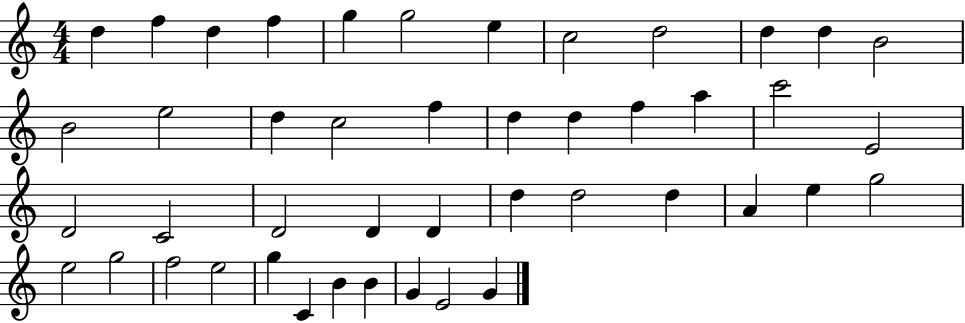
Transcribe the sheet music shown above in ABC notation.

X:1
T:
M:4/4
L:1/8
K:C
d2 f2 d2 f2 | g2 g4 e2 | c4 d4 | d2 d2 B4 |
B4 e4 | d2 c4 f2 | d2 d2 f2 a2 | c'4 E4 |
D4 C4 | D4 D2 D2 | d2 d4 d2 | A2 e2 g4 |
e4 g4 | f4 e4 | g2 C2 B2 B2 | G2 E4 G2 |]